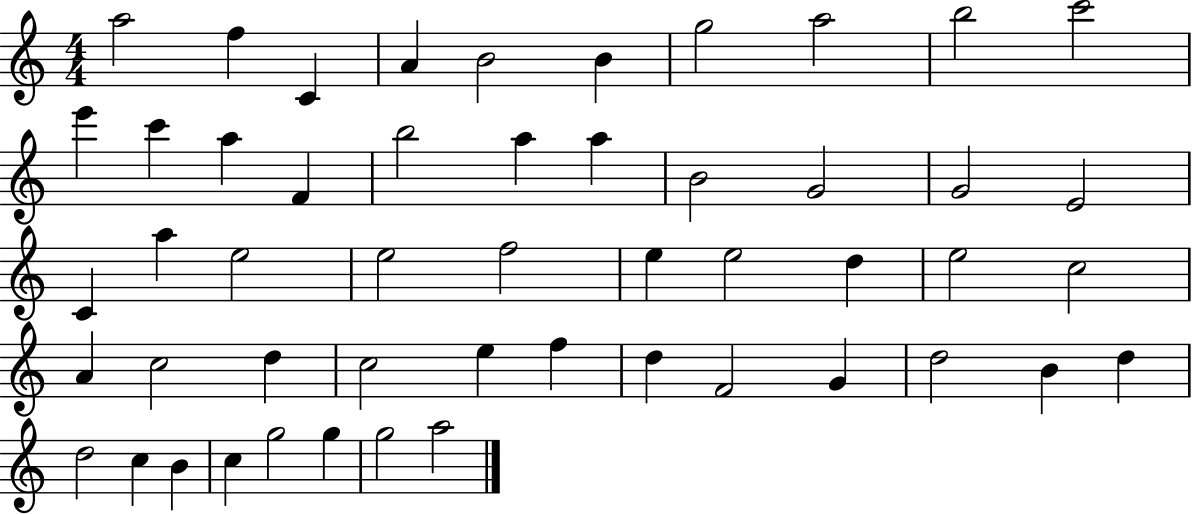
X:1
T:
M:4/4
L:1/8
K:C
a4 f2 C2 | A2 B4 B2 | g4 a4 | b4 c'4 |
e'2 c'2 a2 F2 | b4 a2 a2 | B4 G4 | G4 E4 |
C2 a2 e4 | e4 f4 | e2 e4 d2 | e4 c4 |
A2 c4 d2 | c4 e2 f2 | d2 F4 G2 | d4 B2 d2 |
d4 c2 B2 | c2 g4 g2 | g4 a4 |]